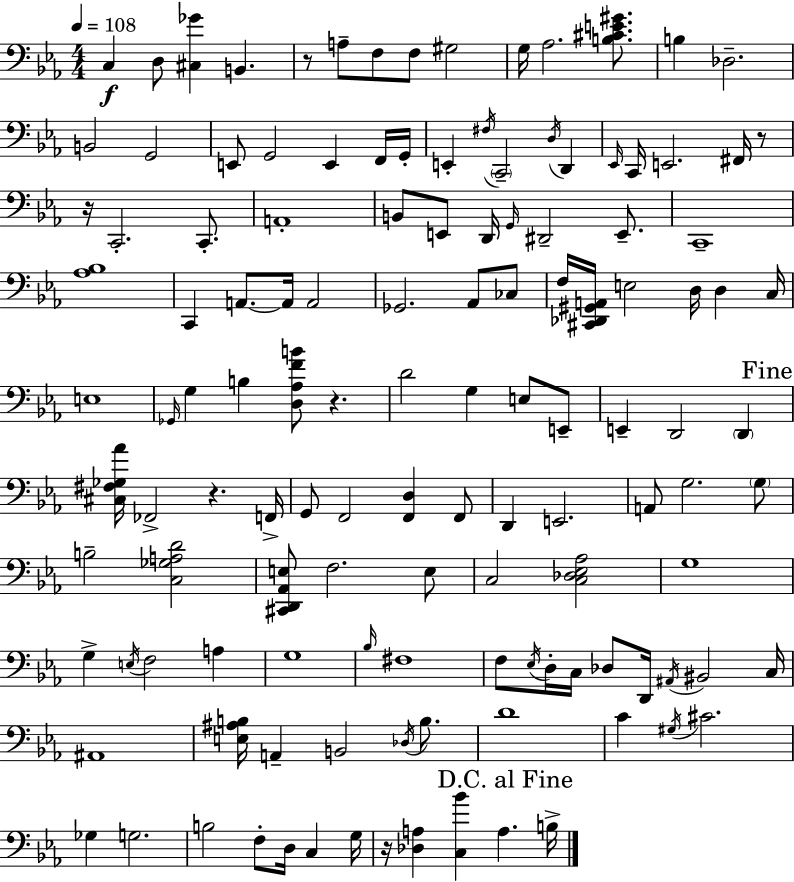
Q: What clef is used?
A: bass